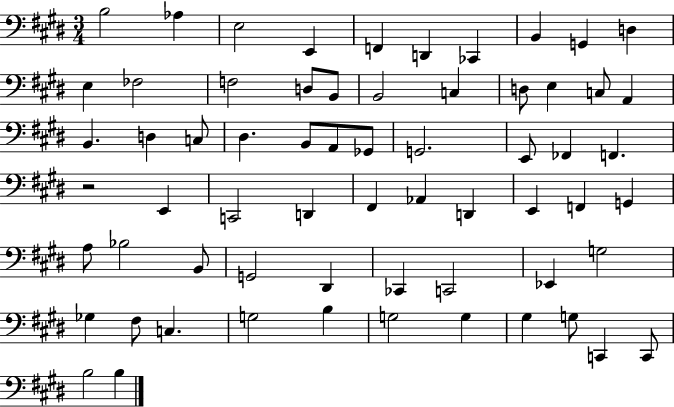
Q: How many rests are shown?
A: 1